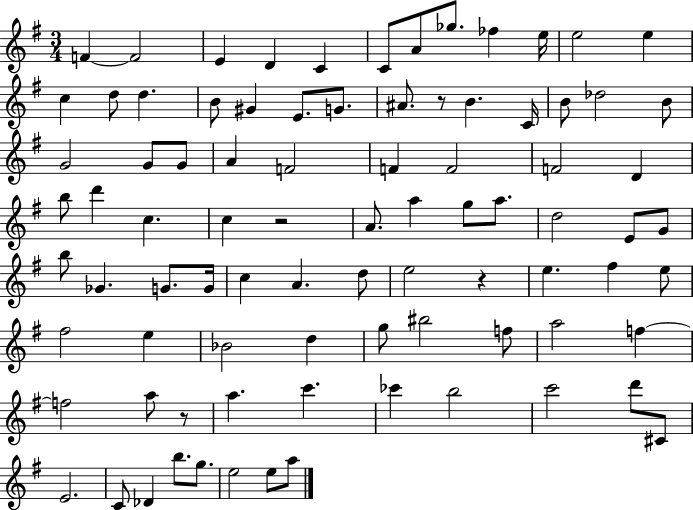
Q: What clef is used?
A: treble